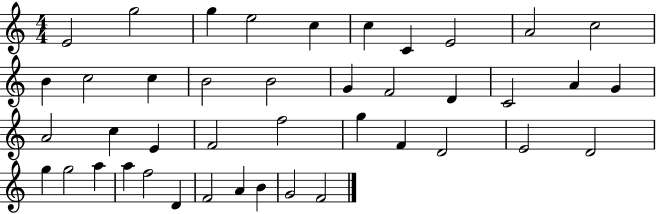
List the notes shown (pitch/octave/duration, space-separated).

E4/h G5/h G5/q E5/h C5/q C5/q C4/q E4/h A4/h C5/h B4/q C5/h C5/q B4/h B4/h G4/q F4/h D4/q C4/h A4/q G4/q A4/h C5/q E4/q F4/h F5/h G5/q F4/q D4/h E4/h D4/h G5/q G5/h A5/q A5/q F5/h D4/q F4/h A4/q B4/q G4/h F4/h